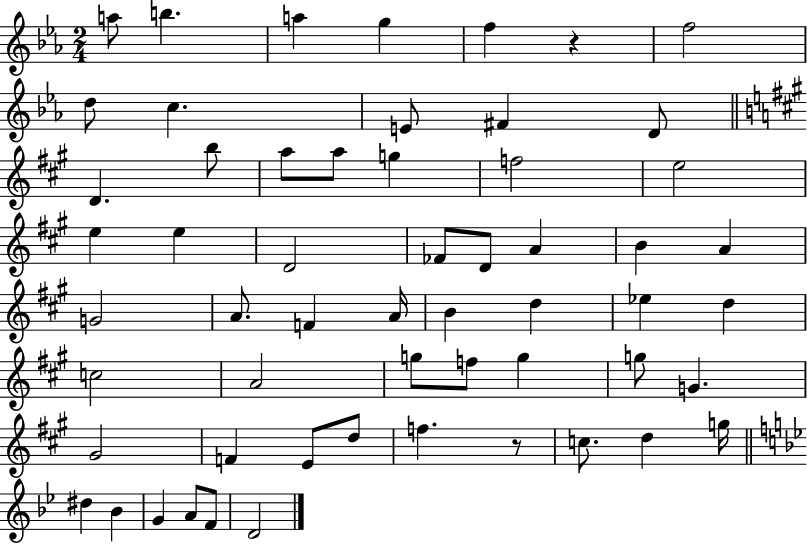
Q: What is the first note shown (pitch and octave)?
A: A5